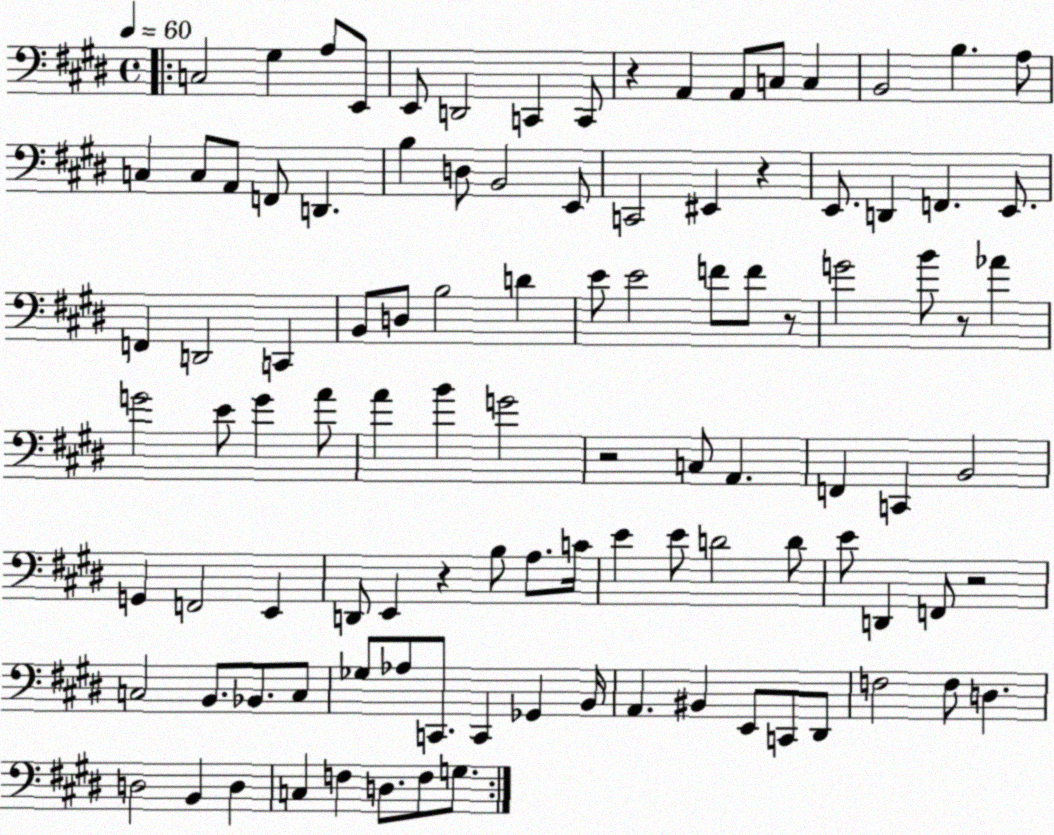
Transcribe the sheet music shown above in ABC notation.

X:1
T:
M:C
L:1/8
Q:1/4=60
K:E clef=bass
|: =C,4 G,2 A, E,, | E,, =D,,4 =C,,2 =C,, | z2 A,,2 A,, =C, =C,2 | B,,4 B,3 A, |
=C,2 =C, A,, =F,, =D,,3 | B,2 =D, B,,4 E,, | =C,,4 ^E,,2 z2 | E,,3/2 =D,,2 =F,,3 E,,3/2 |
=F,,2 =D,,4 =C,,2 | B,, =D, B,4 =D2 | E E4 =F =F z | =G4 B z _A2 |
=G4 E =G2 A | A2 B2 =G4 | z4 =C, A,,3 | =F,,2 =C,,2 B,,4 |
=G,,2 =F,,4 E,,2 | =D,, E,,2 z2 B, A,3/2 =C/2 | E2 E =D4 =D | E =D,,2 =F,, z4 |
=C,4 B,,3/2 _B,,3/2 =C, | _G, _A, =C,,3/2 =C,,2 _G,,2 B,,/2 | A,,3 ^B,,2 E,, =C,, D,, | =F,4 =F, =D,3 |
=D,4 B,,2 =D,2 | =C,2 =F,2 =D,3/2 =F, =G,3/2 :|